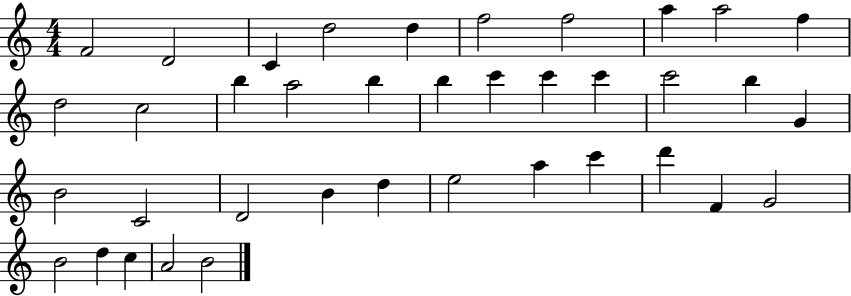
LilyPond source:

{
  \clef treble
  \numericTimeSignature
  \time 4/4
  \key c \major
  f'2 d'2 | c'4 d''2 d''4 | f''2 f''2 | a''4 a''2 f''4 | \break d''2 c''2 | b''4 a''2 b''4 | b''4 c'''4 c'''4 c'''4 | c'''2 b''4 g'4 | \break b'2 c'2 | d'2 b'4 d''4 | e''2 a''4 c'''4 | d'''4 f'4 g'2 | \break b'2 d''4 c''4 | a'2 b'2 | \bar "|."
}